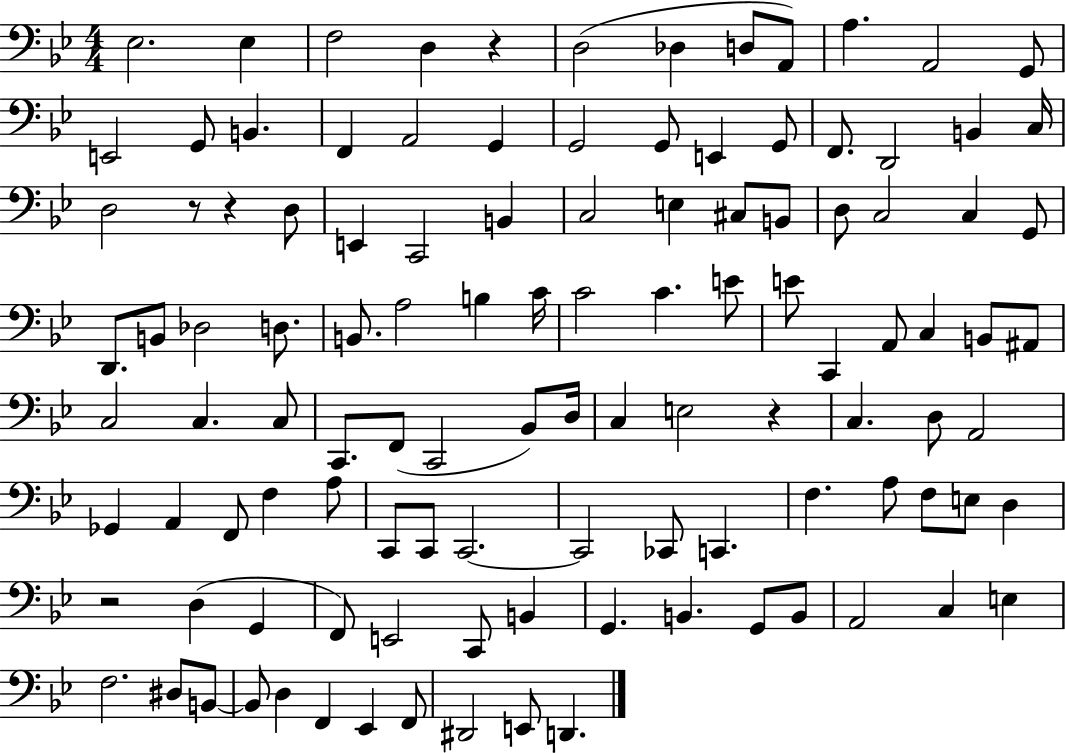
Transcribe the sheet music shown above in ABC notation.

X:1
T:
M:4/4
L:1/8
K:Bb clef=bass
E,6 E,2 | F,4 D,2 z2 | (D,4 _D,2 =D, A,,) | A,3 A,,4 G,, |
=E,,4 G,, =B,,3 | F,,2 A,,4 G,,2 | G,,4 G,, =E,,2 G,, | F,,3/2 D,,4 =B,,2 C,/2 |
D,4 z z2 D, | =E,,2 C,,4 =B,,2 | C,4 =E,2 ^C, =B,, | D, C,4 C,2 G,, |
D,,3/2 =B,, _D,4 =D,3/2 | =B,,3/2 A,4 =B,2 C/2 | C4 C3 =E | =E C,,2 A,, C,2 =B,, ^A,, |
C,4 C,3 C, | C,,3/2 (F,, C,,4 B,,) D,/2 | C,2 =E,4 z2 | C,3 D, A,,4 |
_G,,2 A,,2 F,, F,2 A, | C,, C,, C,,6- | C,,4 _C,, =C,,3 | F,3 A, F, =E, D,2 |
z4 (D,2 G,,2 | F,,) =E,,4 C,, =B,,2 | G,,3 =B,,3 G,, =B,, | A,,4 C,2 =E,2 |
F,6 ^D, =B,,- | =B,, D,2 F,,2 E,,2 F,, | ^D,,4 =E,, =D,,3 |]